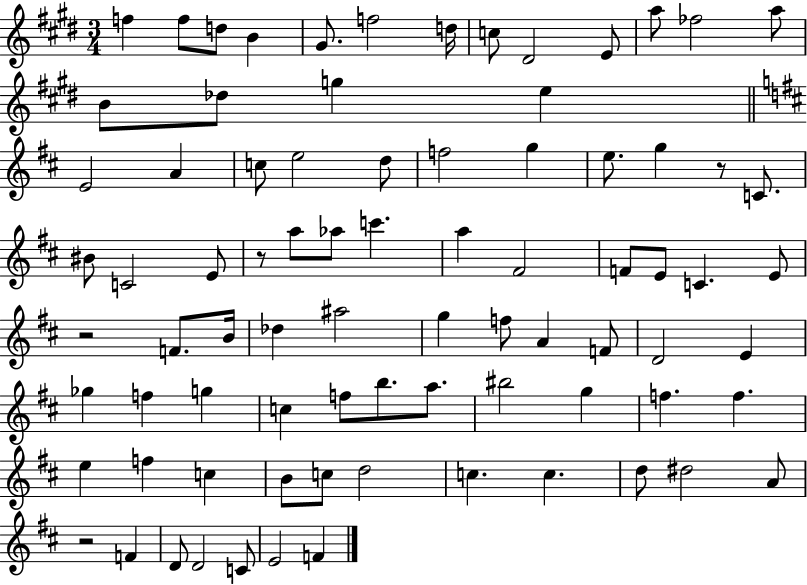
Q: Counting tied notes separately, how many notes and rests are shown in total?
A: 81